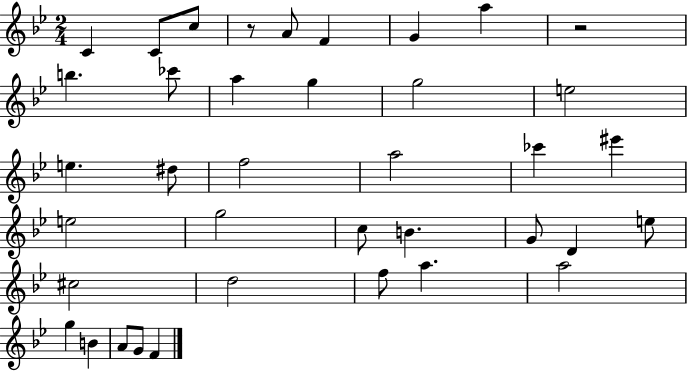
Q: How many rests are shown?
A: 2